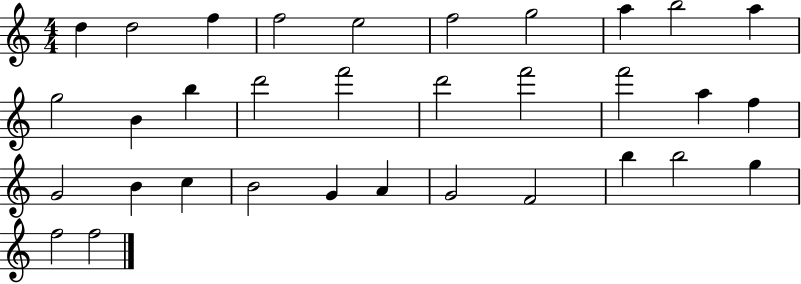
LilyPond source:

{
  \clef treble
  \numericTimeSignature
  \time 4/4
  \key c \major
  d''4 d''2 f''4 | f''2 e''2 | f''2 g''2 | a''4 b''2 a''4 | \break g''2 b'4 b''4 | d'''2 f'''2 | d'''2 f'''2 | f'''2 a''4 f''4 | \break g'2 b'4 c''4 | b'2 g'4 a'4 | g'2 f'2 | b''4 b''2 g''4 | \break f''2 f''2 | \bar "|."
}